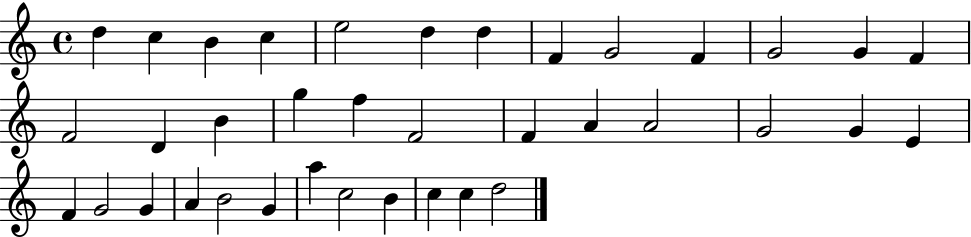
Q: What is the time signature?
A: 4/4